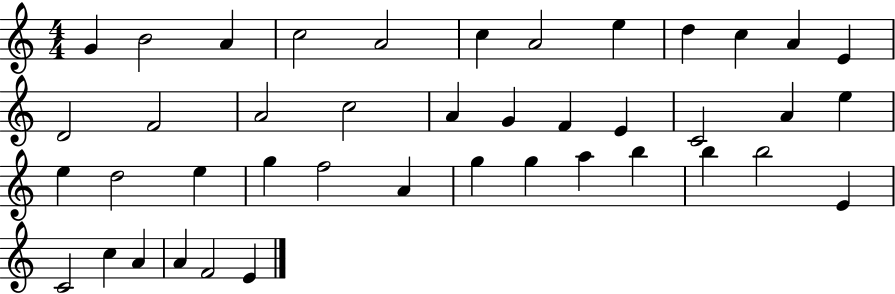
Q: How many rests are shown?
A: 0